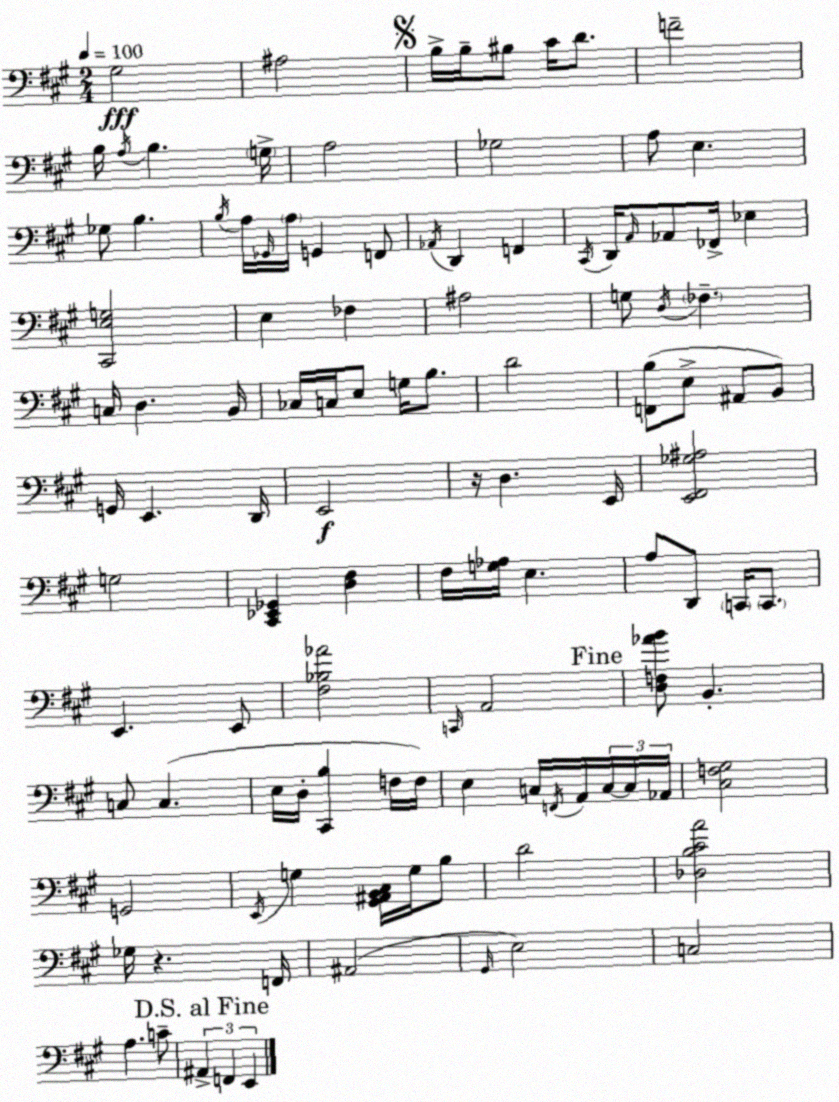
X:1
T:
M:2/4
L:1/8
Q:1/4=100
K:A clef=bass
!fff!G,4 | ^A,4 !segno!| !accent!B,/2 !tenuto!B,/2 ^B, C/2 D3/2 | !tenuto!=F4 |
B,/2 {/A,/2} B,3 !accent!=G,/2 | A,4 | _G,4 | A, E,3 |
_G, B,3 | {/B,/2} A,/2 {_G,,/2} A,/2 =G,,2 =F,, | {/_A,,/2} D,,2 =F,,2 | {/C,,/2} D,,/2 {A,,/2} _A,, !accent!_F,,/2 _E,2 |
[C,,E,=G,]4 | E,2 _F,2 | ^A,4 | =G, {/D,/2} !tenuto!_F,3 |
=C,/2 D,3 B,,/2 | _C,/2 =C,/2 E, =G,/2 B,3/2 | D4 | ([=F,,B,] !accent!E, ^A,, B,,) |
=G,,/2 E,,3 D,,/2 | !f!E,,4 | z/2 D,3 E,,/2 | [E,,F,,_G,^A,]4 |
=G,4 | [C,,_E,,_G,,]2 [D,F,]2 | F,/2 [=G,_A,]/2 E,3 | A, D,, =C,,/2 =C,,3/2 |
E,,3 E,, | [F,_B,_A]4 | {=C,,/2} A,,4 "^Fine"| [D,=F,_AB] .B,,3 |
=C, (=C,3 | E,/2 .D,/2 [C,,B,]2 =F,/2 =F,/2) | E,2 =C,/2 {/=F,,/2} A,,/2 (3=C,/2- =C,/2 _A,,/2 | [C,=F,G,]4 |
=G,,4 | {/E,,/2} =G,2 [^G,,^A,,B,,C,]/2 =G,/2 B, | D4 | [_D,B,CA]4 |
_G,/2 z3 =F,,/2 | (^A,,4 | {G,,/2} E,4) | =C,4 |
A,3 !tenuto!=C | (3!accent!^A,,2 =F,,2 E,,2 "^D.S. al Fine"|]